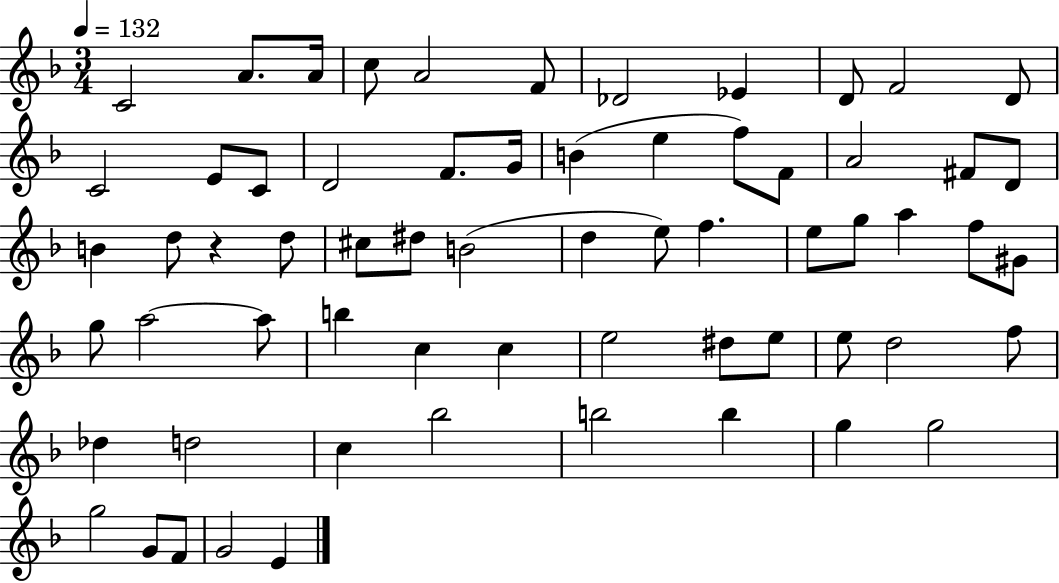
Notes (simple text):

C4/h A4/e. A4/s C5/e A4/h F4/e Db4/h Eb4/q D4/e F4/h D4/e C4/h E4/e C4/e D4/h F4/e. G4/s B4/q E5/q F5/e F4/e A4/h F#4/e D4/e B4/q D5/e R/q D5/e C#5/e D#5/e B4/h D5/q E5/e F5/q. E5/e G5/e A5/q F5/e G#4/e G5/e A5/h A5/e B5/q C5/q C5/q E5/h D#5/e E5/e E5/e D5/h F5/e Db5/q D5/h C5/q Bb5/h B5/h B5/q G5/q G5/h G5/h G4/e F4/e G4/h E4/q